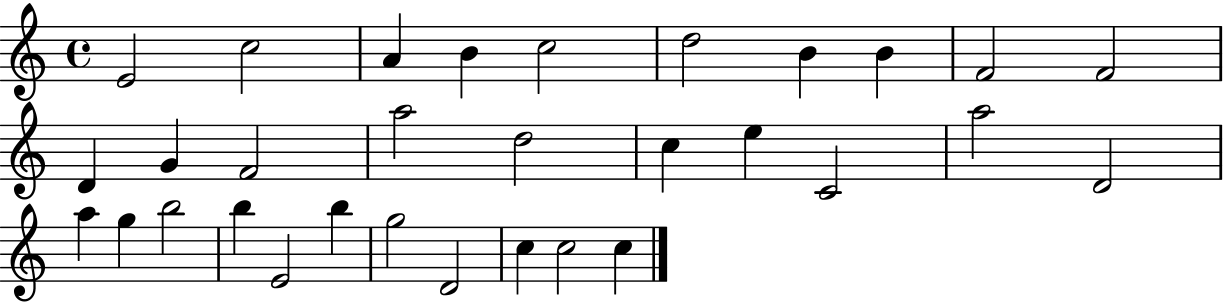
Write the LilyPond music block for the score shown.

{
  \clef treble
  \time 4/4
  \defaultTimeSignature
  \key c \major
  e'2 c''2 | a'4 b'4 c''2 | d''2 b'4 b'4 | f'2 f'2 | \break d'4 g'4 f'2 | a''2 d''2 | c''4 e''4 c'2 | a''2 d'2 | \break a''4 g''4 b''2 | b''4 e'2 b''4 | g''2 d'2 | c''4 c''2 c''4 | \break \bar "|."
}